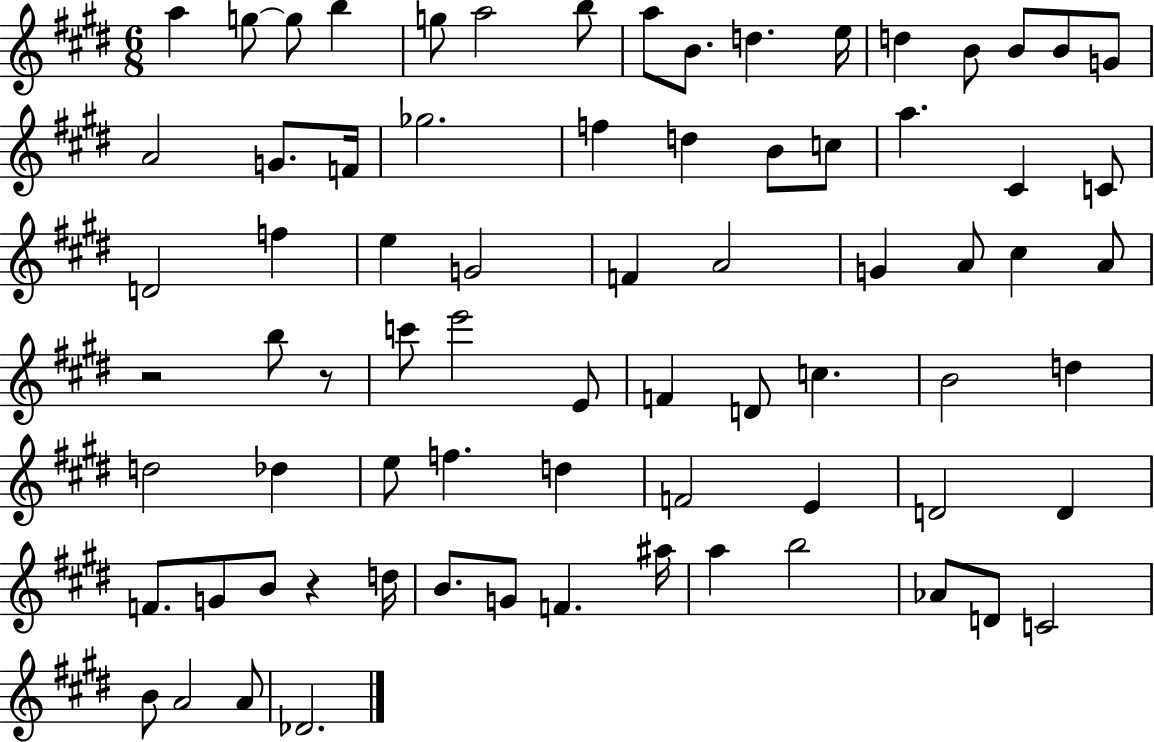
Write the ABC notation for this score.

X:1
T:
M:6/8
L:1/8
K:E
a2 =g- =g b2 | =g a4 b | a B3/2 =d3 e/2 | =d2 B B B =G |
A4 =G3/2 =F/2 | _g6 | =f2 =d2 B =c | a3 C2 =C |
=D4 =f2 | e2 =G4 | =F2 A4 | =G2 A c2 A |
z4 b z | =c' e'4 E | =F2 =D =c3 | B4 =d2 |
=d4 _d2 | e =f3 =d2 | =F4 E2 | =D4 =D2 |
=F3/2 =G B z2 =d/2 | B3/2 =G =F3 ^a/2 | a2 b4 | _A =D =C4 |
B A4 A | _D6 |]